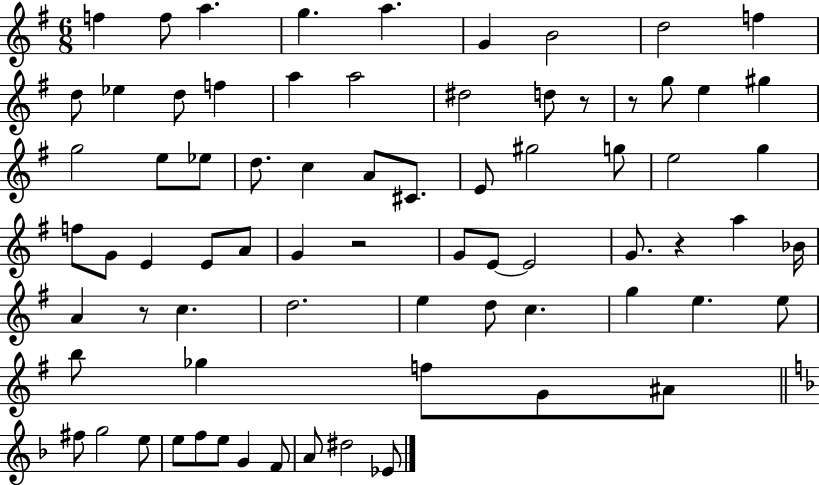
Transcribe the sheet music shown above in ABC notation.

X:1
T:
M:6/8
L:1/8
K:G
=f2 =f a3 | g3 a3 | G2 B4 | d4 =f2 |
d _e2 d =f2 | a2 a4 | ^d4 =d z | z g e2 ^g2 |
g4 e _e | d3/2 c2 A ^C3/2 | E ^g4 =g | e4 g2 |
=f G E2 E A | G2 z4 | G E- E4 | G3/2 z2 a2 _B/2 |
A2 z c3 | d6 | e2 d c3 | g2 e3 e |
b _g2 =f =G ^A ||
K:F
^f g4 e | e f e G2 F | A ^d4 _E |]